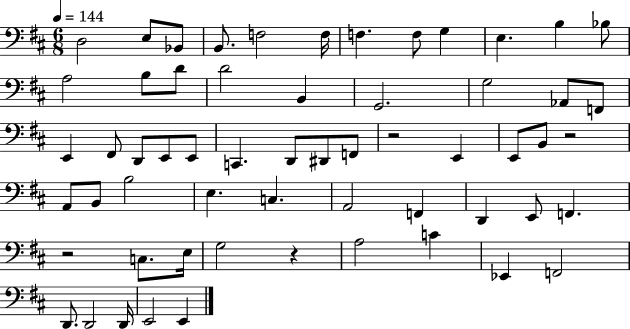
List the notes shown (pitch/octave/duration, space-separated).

D3/h E3/e Bb2/e B2/e. F3/h F3/s F3/q. F3/e G3/q E3/q. B3/q Bb3/e A3/h B3/e D4/e D4/h B2/q G2/h. G3/h Ab2/e F2/e E2/q F#2/e D2/e E2/e E2/e C2/q. D2/e D#2/e F2/e R/h E2/q E2/e B2/e R/h A2/e B2/e B3/h E3/q. C3/q. A2/h F2/q D2/q E2/e F2/q. R/h C3/e. E3/s G3/h R/q A3/h C4/q Eb2/q F2/h D2/e. D2/h D2/s E2/h E2/q